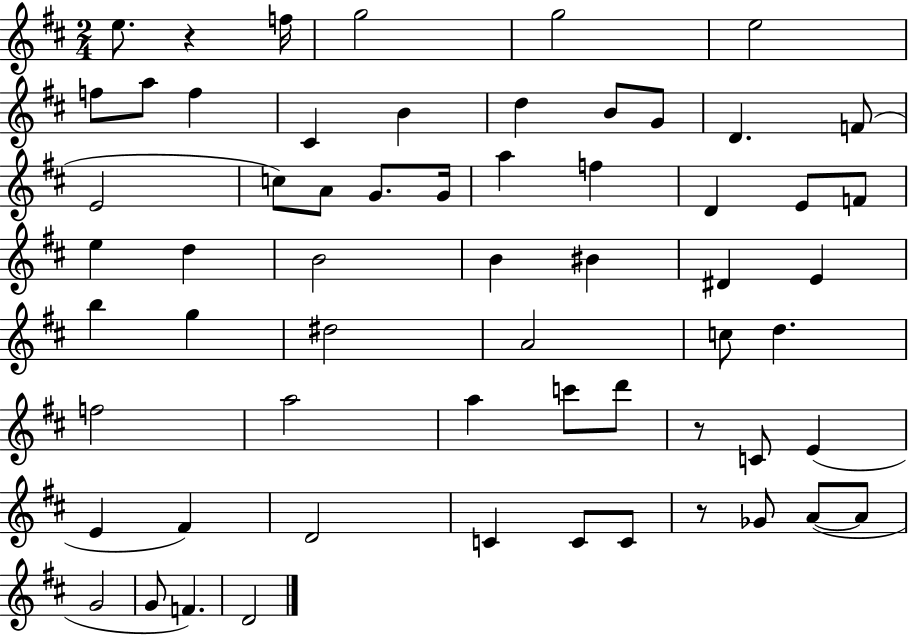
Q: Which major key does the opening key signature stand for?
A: D major